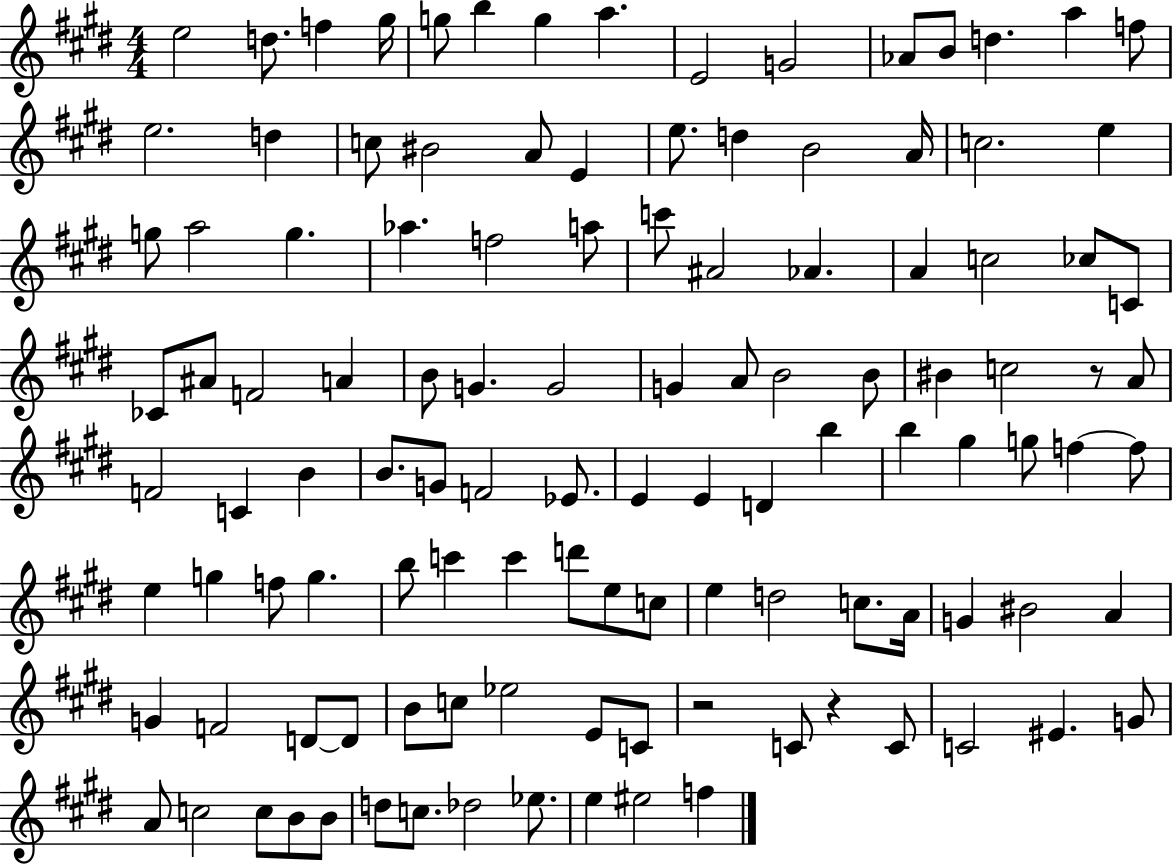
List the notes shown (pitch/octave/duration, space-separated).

E5/h D5/e. F5/q G#5/s G5/e B5/q G5/q A5/q. E4/h G4/h Ab4/e B4/e D5/q. A5/q F5/e E5/h. D5/q C5/e B#4/h A4/e E4/q E5/e. D5/q B4/h A4/s C5/h. E5/q G5/e A5/h G5/q. Ab5/q. F5/h A5/e C6/e A#4/h Ab4/q. A4/q C5/h Cb5/e C4/e Cb4/e A#4/e F4/h A4/q B4/e G4/q. G4/h G4/q A4/e B4/h B4/e B#4/q C5/h R/e A4/e F4/h C4/q B4/q B4/e. G4/e F4/h Eb4/e. E4/q E4/q D4/q B5/q B5/q G#5/q G5/e F5/q F5/e E5/q G5/q F5/e G5/q. B5/e C6/q C6/q D6/e E5/e C5/e E5/q D5/h C5/e. A4/s G4/q B#4/h A4/q G4/q F4/h D4/e D4/e B4/e C5/e Eb5/h E4/e C4/e R/h C4/e R/q C4/e C4/h E#4/q. G4/e A4/e C5/h C5/e B4/e B4/e D5/e C5/e. Db5/h Eb5/e. E5/q E#5/h F5/q